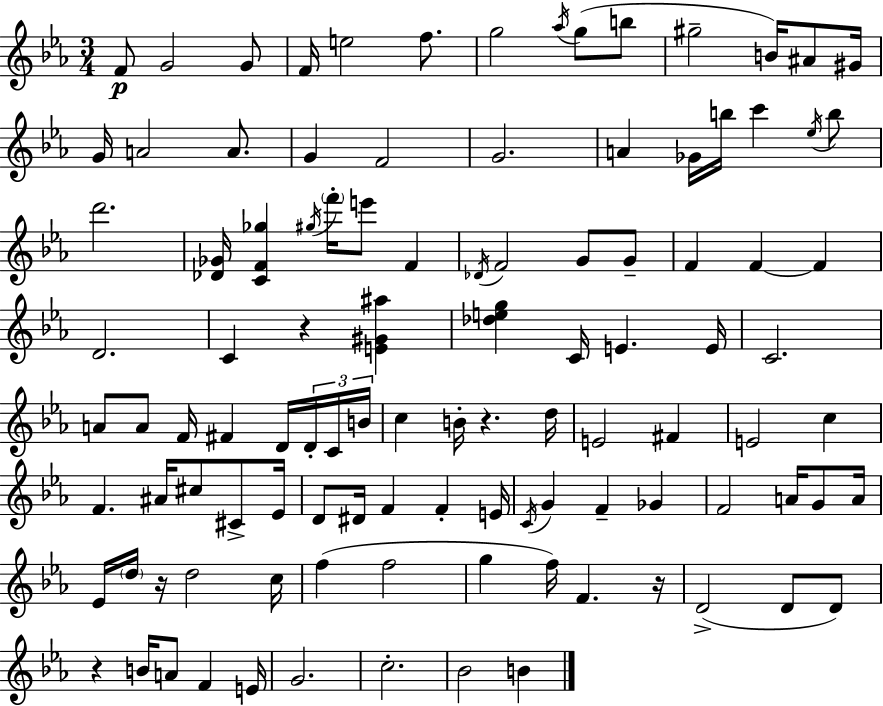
F4/e G4/h G4/e F4/s E5/h F5/e. G5/h {Ab5/s} G5/e B5/e G#5/h B4/s A#4/e G#4/s G4/s A4/h A4/e. G4/q F4/h G4/h. A4/q Gb4/s B5/s C6/q {Eb5/s} B5/e D6/h. [Db4,Gb4]/s [C4,F4,Gb5]/q {G#5/s} F6/s E6/e F4/q {Db4/s} F4/h G4/e G4/e F4/q F4/q F4/q D4/h. C4/q R/q [E4,G#4,A#5]/q [Db5,E5,G5]/q C4/s E4/q. E4/s C4/h. A4/e A4/e F4/s F#4/q D4/s 3(D4/s C4/s B4/s) C5/q B4/s R/q. D5/s E4/h F#4/q E4/h C5/q F4/q. A#4/s C#5/e C#4/e Eb4/s D4/e D#4/s F4/q F4/q E4/s {C4/s} G4/q F4/q Gb4/q F4/h A4/s G4/e A4/s Eb4/s D5/s R/s D5/h C5/s F5/q F5/h G5/q F5/s F4/q. R/s D4/h D4/e D4/e R/q B4/s A4/e F4/q E4/s G4/h. C5/h. Bb4/h B4/q